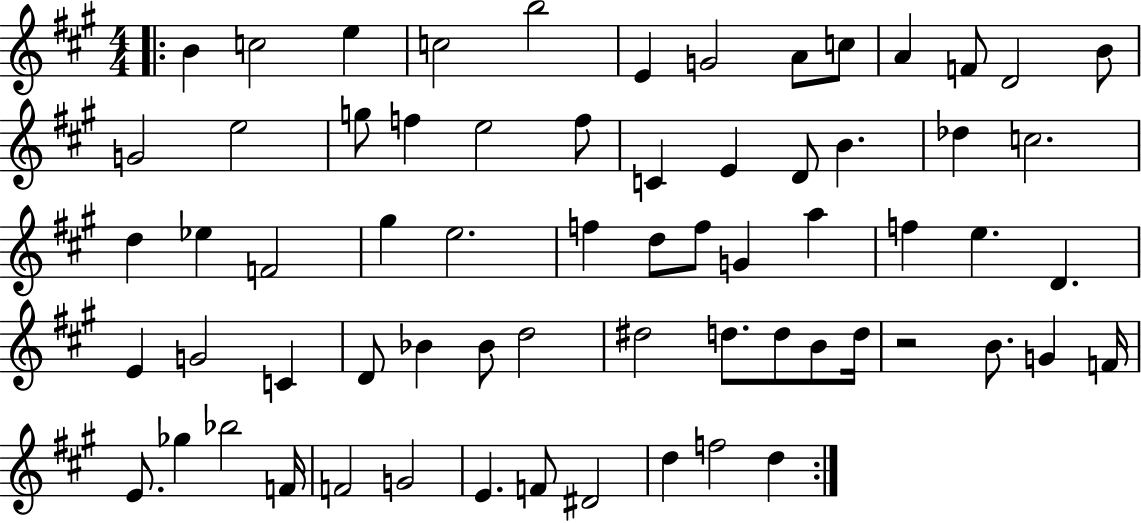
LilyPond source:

{
  \clef treble
  \numericTimeSignature
  \time 4/4
  \key a \major
  \repeat volta 2 { \bar ".|:" b'4 c''2 e''4 | c''2 b''2 | e'4 g'2 a'8 c''8 | a'4 f'8 d'2 b'8 | \break g'2 e''2 | g''8 f''4 e''2 f''8 | c'4 e'4 d'8 b'4. | des''4 c''2. | \break d''4 ees''4 f'2 | gis''4 e''2. | f''4 d''8 f''8 g'4 a''4 | f''4 e''4. d'4. | \break e'4 g'2 c'4 | d'8 bes'4 bes'8 d''2 | dis''2 d''8. d''8 b'8 d''16 | r2 b'8. g'4 f'16 | \break e'8. ges''4 bes''2 f'16 | f'2 g'2 | e'4. f'8 dis'2 | d''4 f''2 d''4 | \break }
}